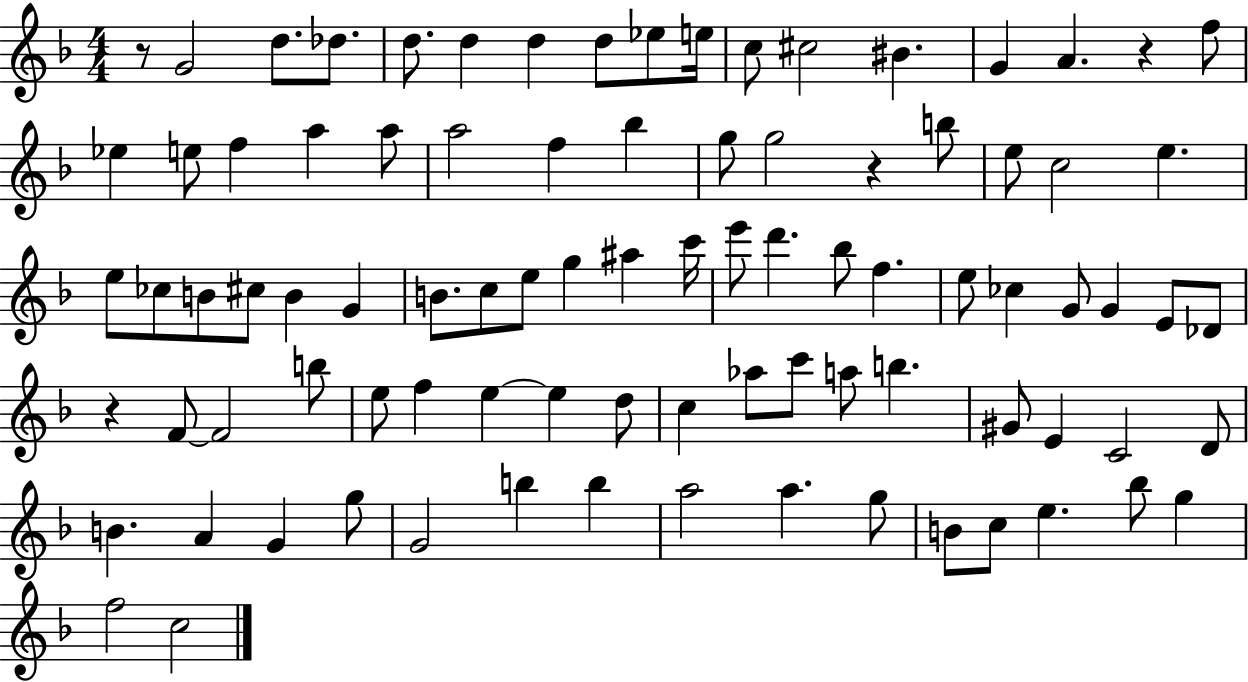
{
  \clef treble
  \numericTimeSignature
  \time 4/4
  \key f \major
  r8 g'2 d''8. des''8. | d''8. d''4 d''4 d''8 ees''8 e''16 | c''8 cis''2 bis'4. | g'4 a'4. r4 f''8 | \break ees''4 e''8 f''4 a''4 a''8 | a''2 f''4 bes''4 | g''8 g''2 r4 b''8 | e''8 c''2 e''4. | \break e''8 ces''8 b'8 cis''8 b'4 g'4 | b'8. c''8 e''8 g''4 ais''4 c'''16 | e'''8 d'''4. bes''8 f''4. | e''8 ces''4 g'8 g'4 e'8 des'8 | \break r4 f'8~ f'2 b''8 | e''8 f''4 e''4~ e''4 d''8 | c''4 aes''8 c'''8 a''8 b''4. | gis'8 e'4 c'2 d'8 | \break b'4. a'4 g'4 g''8 | g'2 b''4 b''4 | a''2 a''4. g''8 | b'8 c''8 e''4. bes''8 g''4 | \break f''2 c''2 | \bar "|."
}